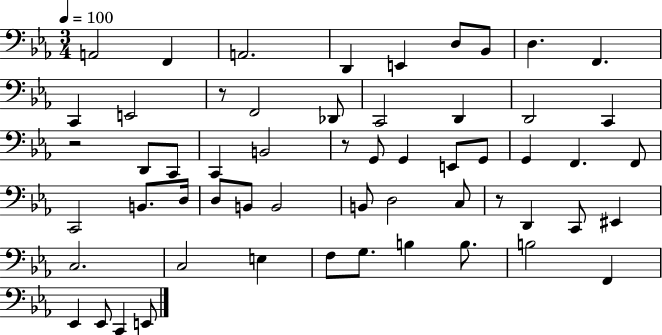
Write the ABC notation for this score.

X:1
T:
M:3/4
L:1/8
Q:1/4=100
K:Eb clef=bass
=A,,4 F,,2 | =A,,6 | D,,2 =E,,2 D, B,, | D,3 F,,3 |
C,,2 =E,,4 | z F,,4 _D,, | C,,4 D,,2 | D,,4 C,,2 |
z4 D,, C,, | C,,2 =B,,4 | z G,, G,,2 =E,, G,, | G,,2 F,,3 F,, |
C,,4 =B,,3/2 D,/2 | D, =B,, =B,,4 | =B,, D,4 C, | z D,,2 C,, ^E,,2 |
C,6 | C,4 =E,2 | F, G,3/2 =B,2 =B,3/2 | =B,4 F,,2 |
E,,2 E,, C,,2 =E,, |]